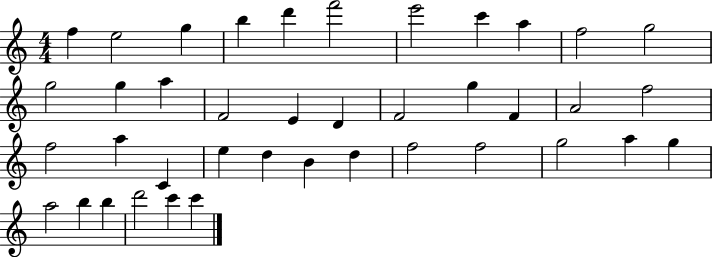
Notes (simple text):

F5/q E5/h G5/q B5/q D6/q F6/h E6/h C6/q A5/q F5/h G5/h G5/h G5/q A5/q F4/h E4/q D4/q F4/h G5/q F4/q A4/h F5/h F5/h A5/q C4/q E5/q D5/q B4/q D5/q F5/h F5/h G5/h A5/q G5/q A5/h B5/q B5/q D6/h C6/q C6/q